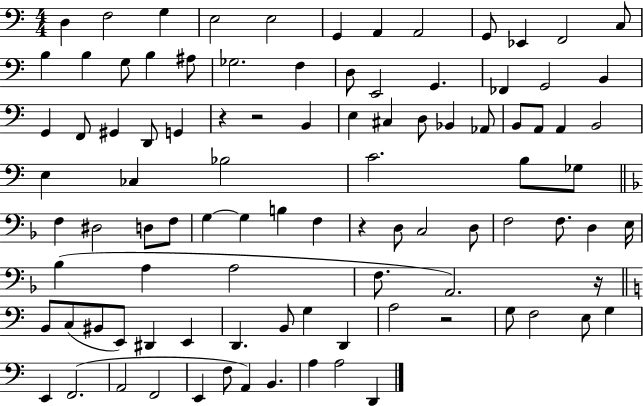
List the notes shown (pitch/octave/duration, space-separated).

D3/q F3/h G3/q E3/h E3/h G2/q A2/q A2/h G2/e Eb2/q F2/h C3/e B3/q B3/q G3/e B3/q A#3/e Gb3/h. F3/q D3/e E2/h G2/q. Fb2/q G2/h B2/q G2/q F2/e G#2/q D2/e G2/q R/q R/h B2/q E3/q C#3/q D3/e Bb2/q Ab2/e B2/e A2/e A2/q B2/h E3/q Cb3/q Bb3/h C4/h. B3/e Gb3/e F3/q D#3/h D3/e F3/e G3/q G3/q B3/q F3/q R/q D3/e C3/h D3/e F3/h F3/e. D3/q E3/s Bb3/q A3/q A3/h F3/e. A2/h. R/s B2/e C3/e B#2/e E2/e D#2/q E2/q D2/q. B2/e G3/q D2/q A3/h R/h G3/e F3/h E3/e G3/q E2/q F2/h. A2/h F2/h E2/q F3/e A2/q B2/q. A3/q A3/h D2/q